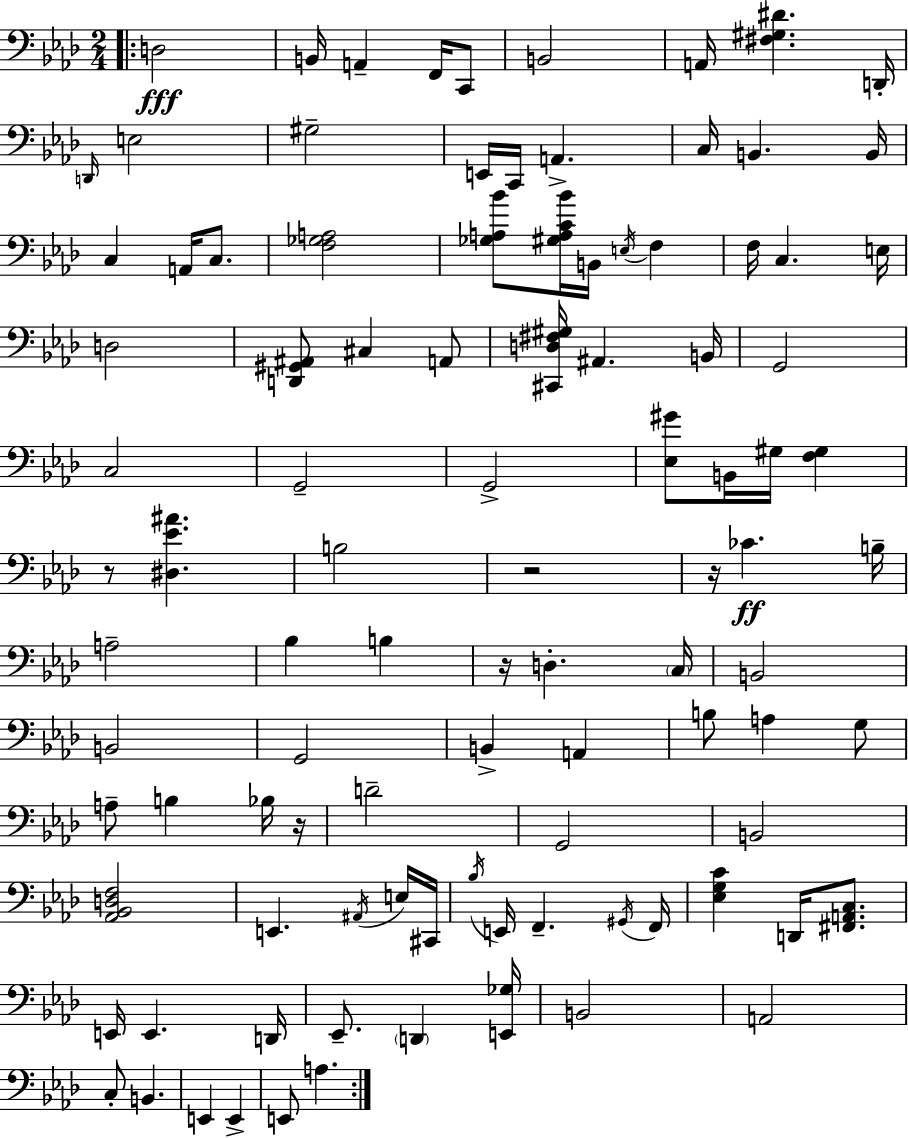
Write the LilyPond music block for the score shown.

{
  \clef bass
  \numericTimeSignature
  \time 2/4
  \key aes \major
  \repeat volta 2 { \bar ".|:" d2\fff | b,16 a,4-- f,16 c,8 | b,2 | a,16 <fis gis dis'>4. d,16-. | \break \grace { d,16 } e2 | gis2-- | e,16 c,16 a,4.-> | c16 b,4. b,16 | \break c4 a,16 c8. | <f ges a>2 | <ges a bes'>8 <gis a c' bes'>16 b,16 \acciaccatura { e16 } f4 | f16 c4. e16 | \break d2 | <d, gis, ais,>8 cis4 a,8 | <cis, d fis gis>16 ais,4. b,16 | g,2 | \break c2 | g,2-- | g,2-> | <ees gis'>8 b,16 gis16 <f gis>4 | \break r8 <dis ees' ais'>4. | b2 | r2 | r16 ces'4.\ff b16-- | \break a2-- | bes4 b4 | r16 d4.-. \parenthesize c16 | b,2 | \break b,2 | g,2 | b,4-> a,4 | b8 a4 g8 | \break a8-- b4 bes16 r16 | d'2-- | g,2 | b,2 | \break <aes, bes, d f>2 | e,4. \acciaccatura { ais,16 } e16 cis,16 | \acciaccatura { bes16 } e,16 f,4.-- \acciaccatura { gis,16 } f,16 | <ees g c'>4 d,16 <fis, a, c>8. | \break e,16 e,4. d,16 | ees,8.-- \parenthesize d,4 <e, ges>16 | b,2 | a,2 | \break c8-. b,4. | e,4 e,4-> | e,8 a4. | }
}